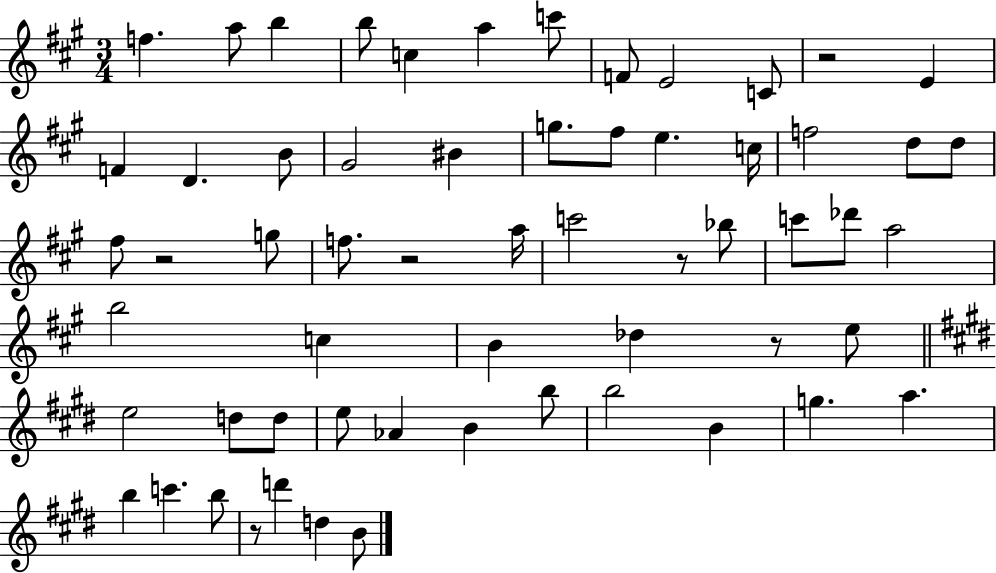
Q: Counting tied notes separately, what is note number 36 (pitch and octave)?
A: Db5